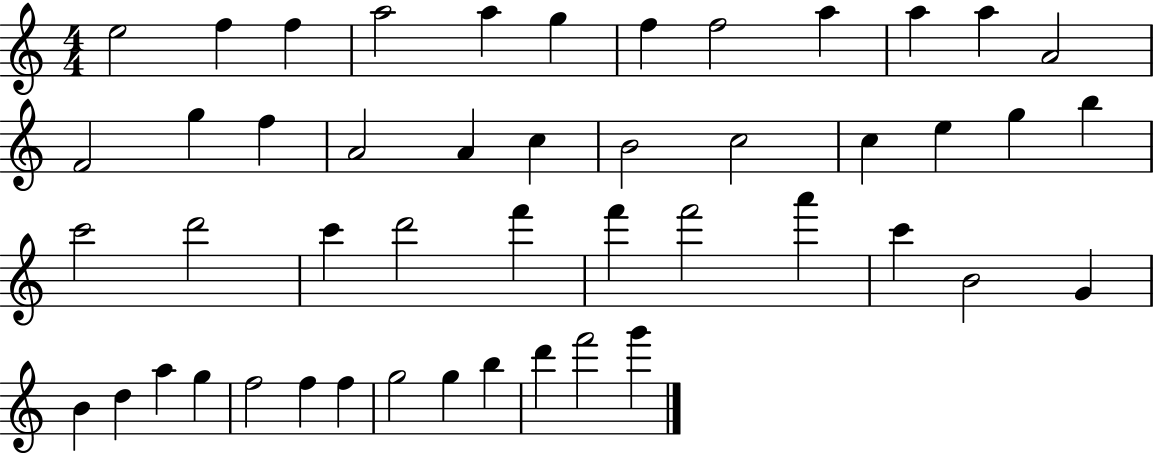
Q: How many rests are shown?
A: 0